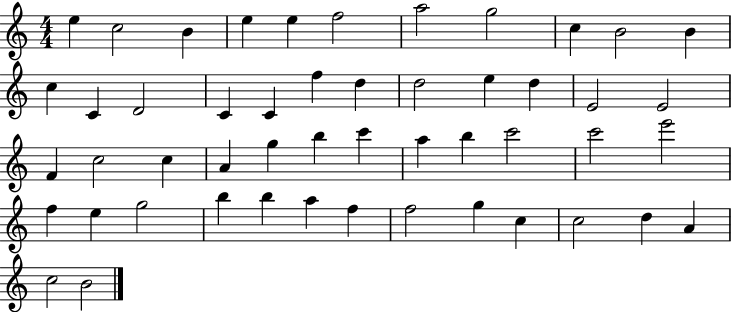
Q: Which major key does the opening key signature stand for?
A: C major